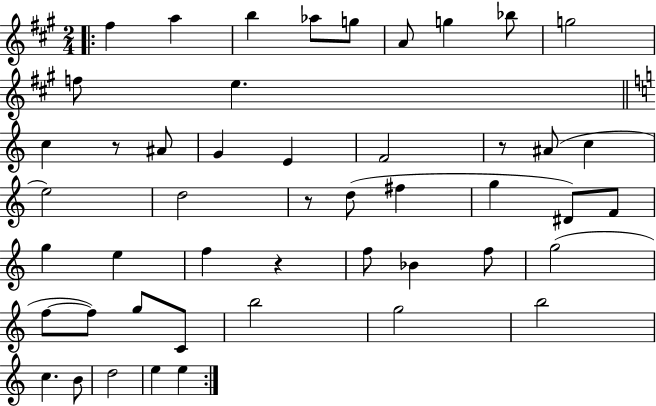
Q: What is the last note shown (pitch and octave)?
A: E5